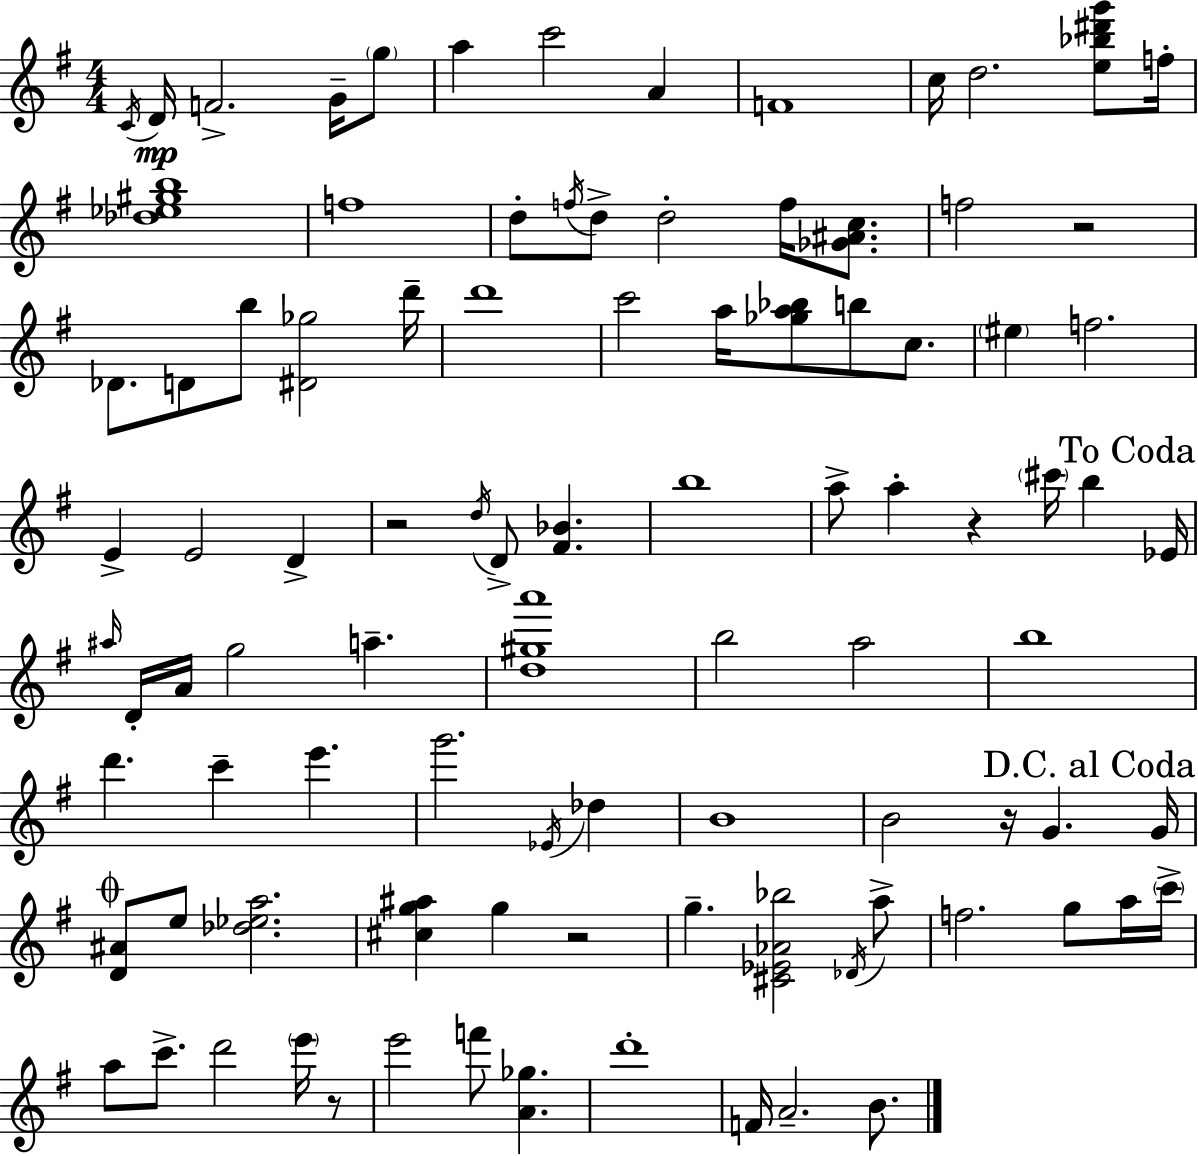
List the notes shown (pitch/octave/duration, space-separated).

{C4/s} D4/s F4/h. G4/s G5/e A5/q C6/h A4/q F4/w C5/s D5/h. [E5,Bb5,D#6,G6]/e F5/s [Db5,Eb5,G#5,B5]/w F5/w D5/e {F5/s} D5/e D5/h F5/s [Gb4,A#4,C5]/e. F5/h R/h Db4/e. D4/e B5/e [D#4,Gb5]/h D6/s D6/w C6/h A5/s [Gb5,A5,Bb5]/e B5/e C5/e. E#5/q F5/h. E4/q E4/h D4/q R/h {D5/s} D4/e [F#4,Bb4]/q. B5/w A5/e A5/q R/q C#6/s B5/q Eb4/s {A#5/s} D4/s A4/s G5/h A5/q. [D5,G#5,A6]/w B5/h A5/h B5/w D6/q. C6/q E6/q. G6/h. {Eb4/s} Db5/q B4/w B4/h R/s G4/q. G4/s [D4,A#4]/e E5/e [Db5,Eb5,A5]/h. [C#5,G5,A#5]/q G5/q R/h G5/q. [C#4,Eb4,Ab4,Bb5]/h {Db4/s} A5/e F5/h. G5/e A5/s C6/s A5/e C6/e. D6/h E6/s R/e E6/h F6/e [A4,Gb5]/q. D6/w F4/s A4/h. B4/e.